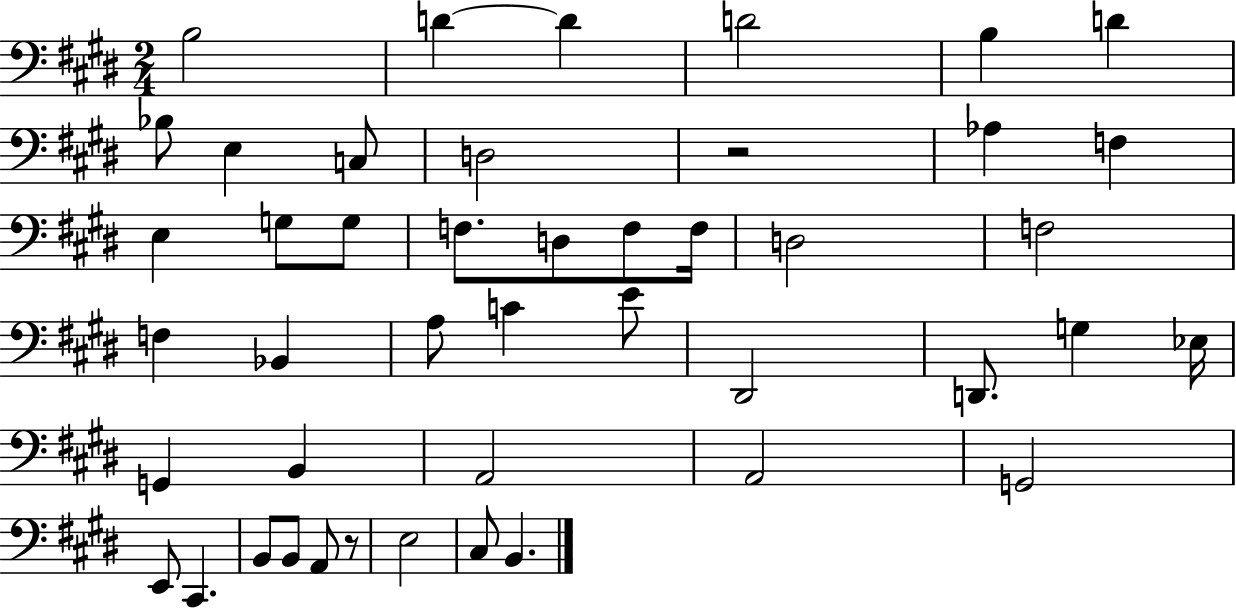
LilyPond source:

{
  \clef bass
  \numericTimeSignature
  \time 2/4
  \key e \major
  b2 | d'4~ d'4 | d'2 | b4 d'4 | \break bes8 e4 c8 | d2 | r2 | aes4 f4 | \break e4 g8 g8 | f8. d8 f8 f16 | d2 | f2 | \break f4 bes,4 | a8 c'4 e'8 | dis,2 | d,8. g4 ees16 | \break g,4 b,4 | a,2 | a,2 | g,2 | \break e,8 cis,4. | b,8 b,8 a,8 r8 | e2 | cis8 b,4. | \break \bar "|."
}